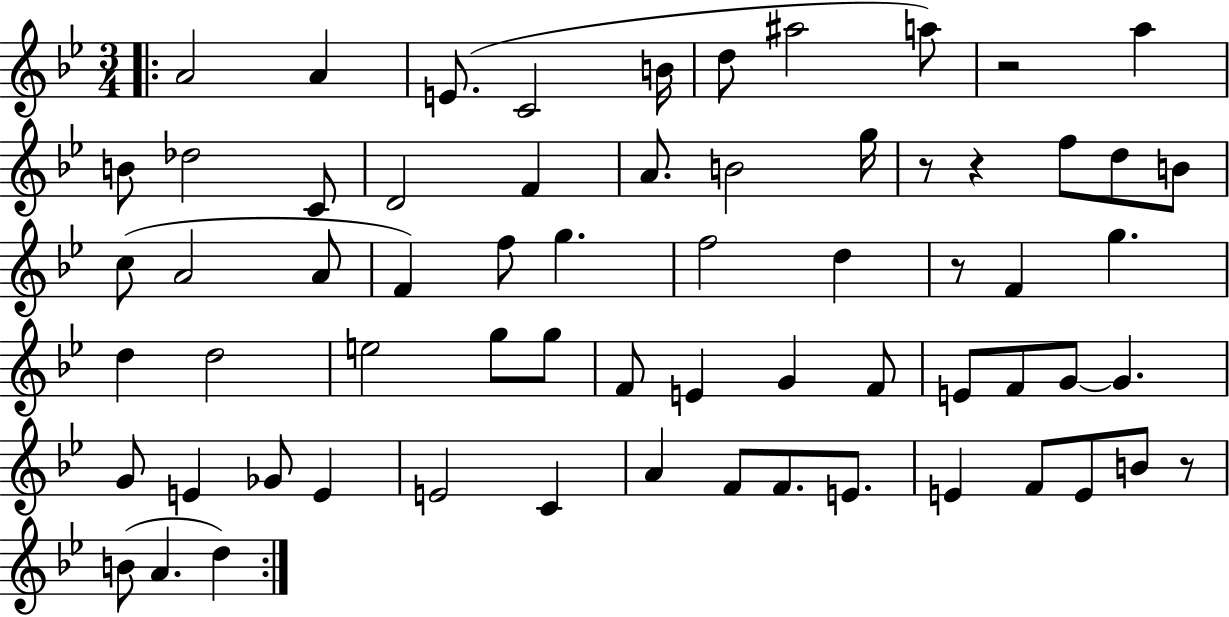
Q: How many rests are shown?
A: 5